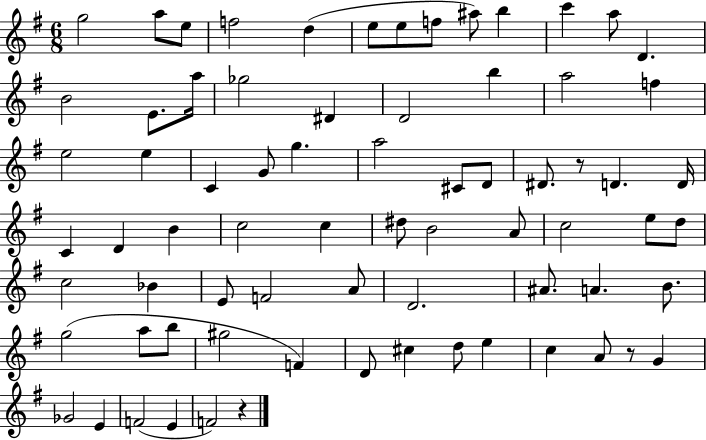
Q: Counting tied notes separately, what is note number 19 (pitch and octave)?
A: D4